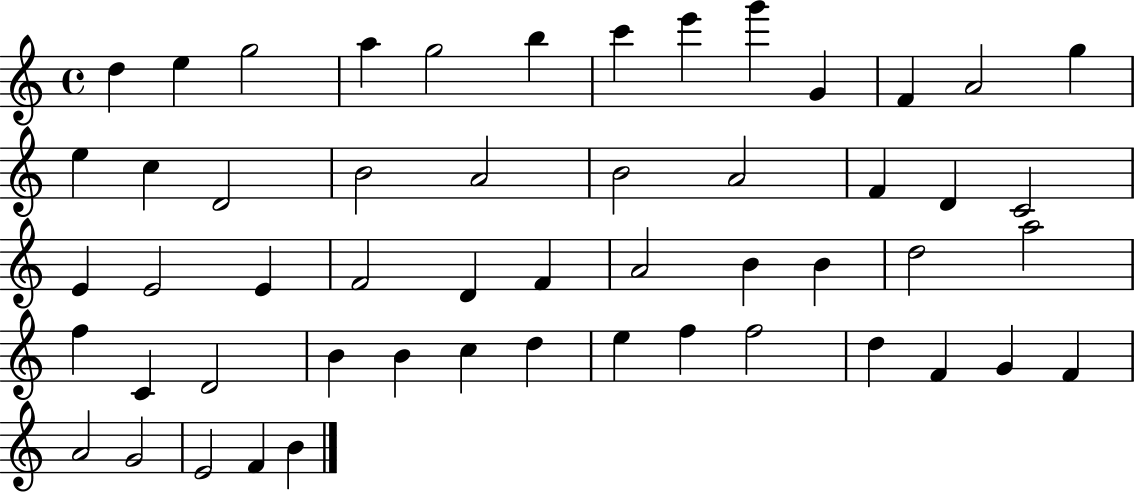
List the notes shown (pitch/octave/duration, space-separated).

D5/q E5/q G5/h A5/q G5/h B5/q C6/q E6/q G6/q G4/q F4/q A4/h G5/q E5/q C5/q D4/h B4/h A4/h B4/h A4/h F4/q D4/q C4/h E4/q E4/h E4/q F4/h D4/q F4/q A4/h B4/q B4/q D5/h A5/h F5/q C4/q D4/h B4/q B4/q C5/q D5/q E5/q F5/q F5/h D5/q F4/q G4/q F4/q A4/h G4/h E4/h F4/q B4/q